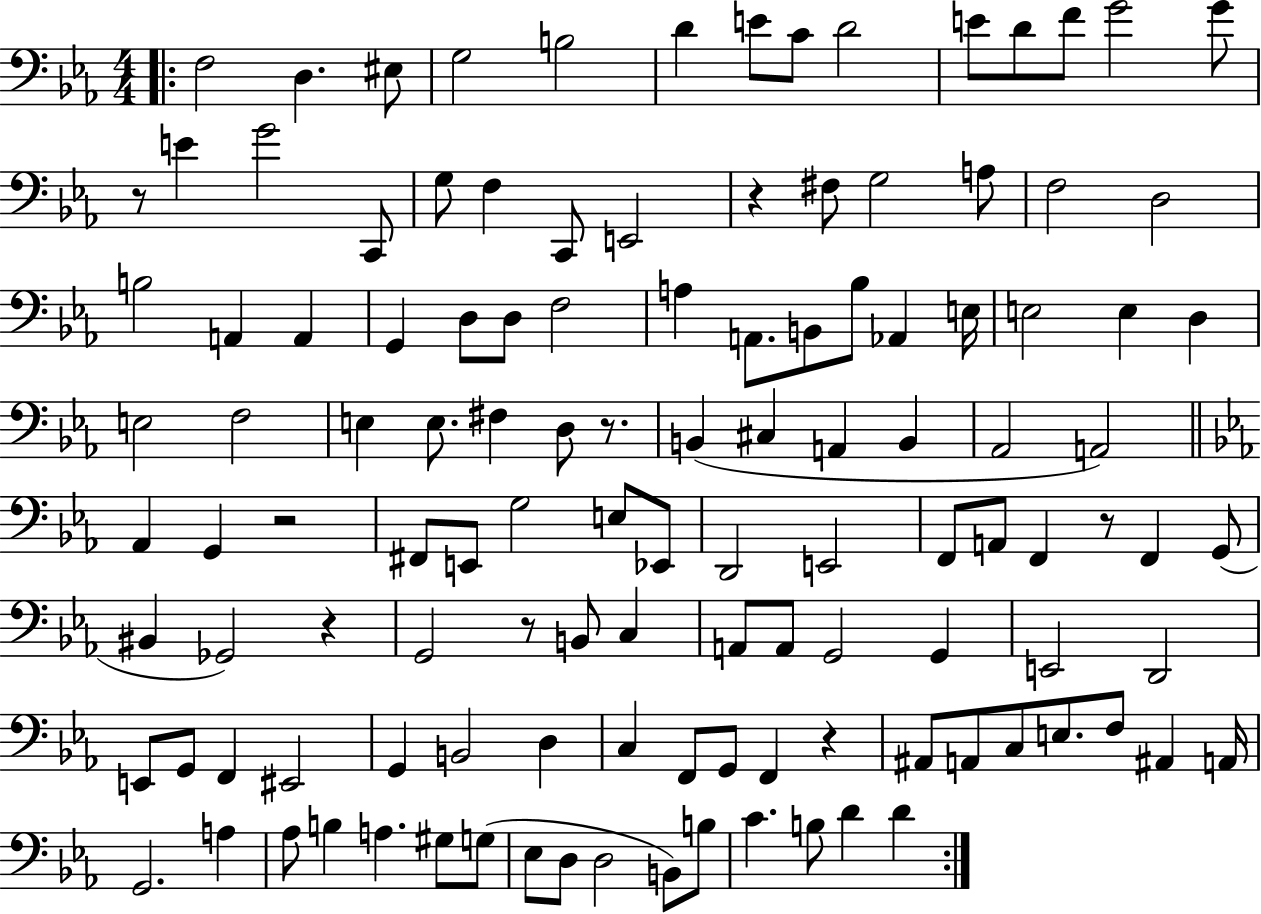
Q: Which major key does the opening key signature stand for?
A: Eb major